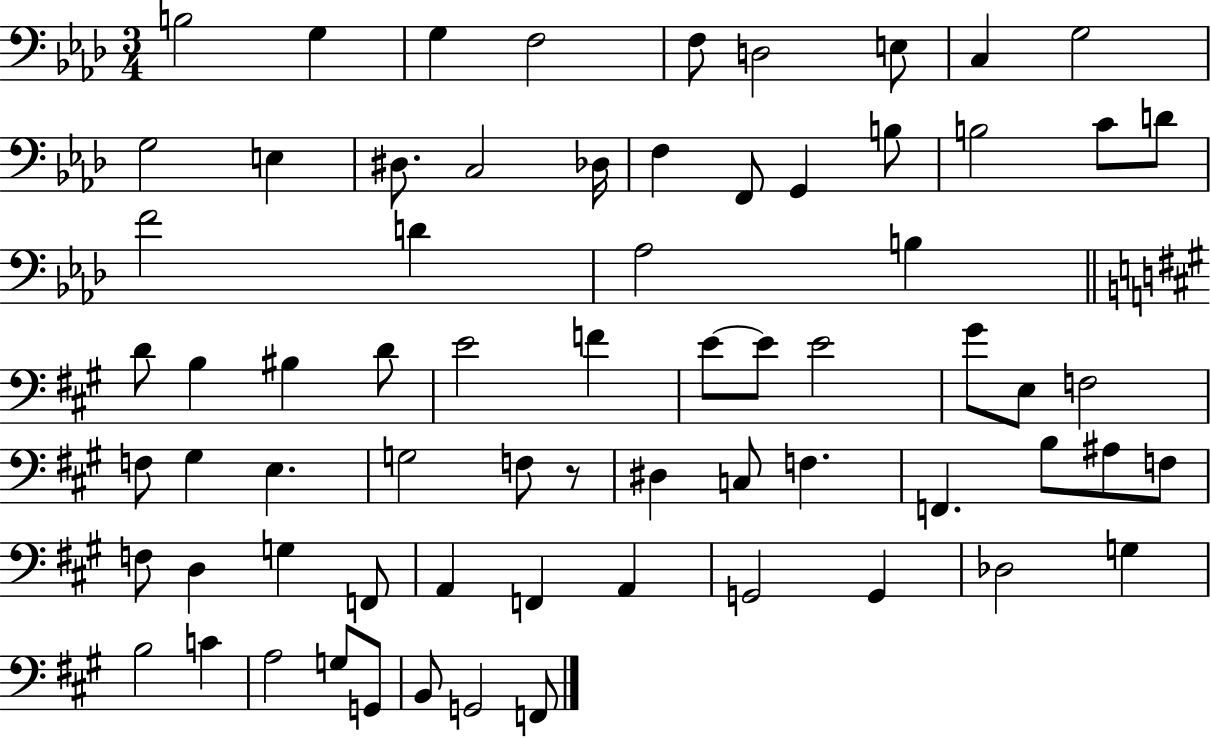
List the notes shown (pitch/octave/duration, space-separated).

B3/h G3/q G3/q F3/h F3/e D3/h E3/e C3/q G3/h G3/h E3/q D#3/e. C3/h Db3/s F3/q F2/e G2/q B3/e B3/h C4/e D4/e F4/h D4/q Ab3/h B3/q D4/e B3/q B#3/q D4/e E4/h F4/q E4/e E4/e E4/h G#4/e E3/e F3/h F3/e G#3/q E3/q. G3/h F3/e R/e D#3/q C3/e F3/q. F2/q. B3/e A#3/e F3/e F3/e D3/q G3/q F2/e A2/q F2/q A2/q G2/h G2/q Db3/h G3/q B3/h C4/q A3/h G3/e G2/e B2/e G2/h F2/e